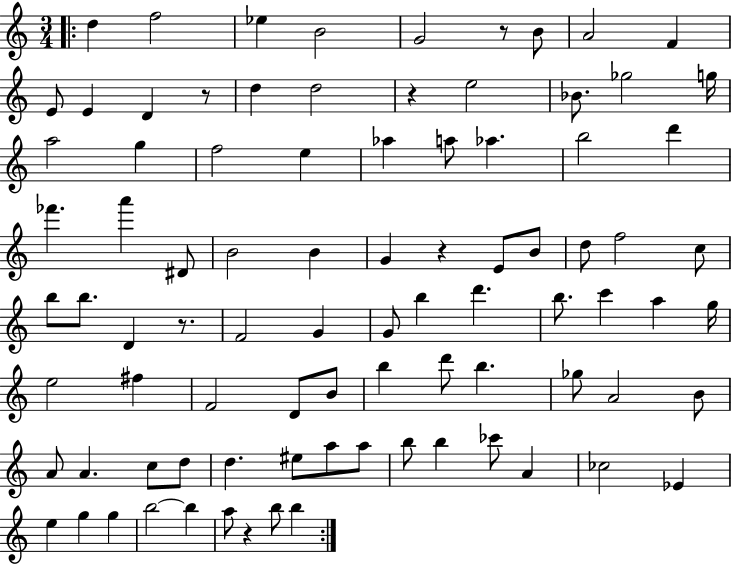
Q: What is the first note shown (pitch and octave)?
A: D5